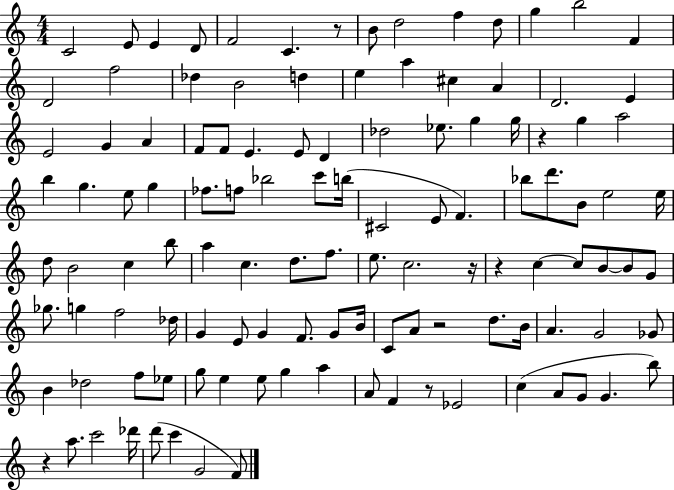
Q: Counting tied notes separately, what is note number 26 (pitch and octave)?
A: G4